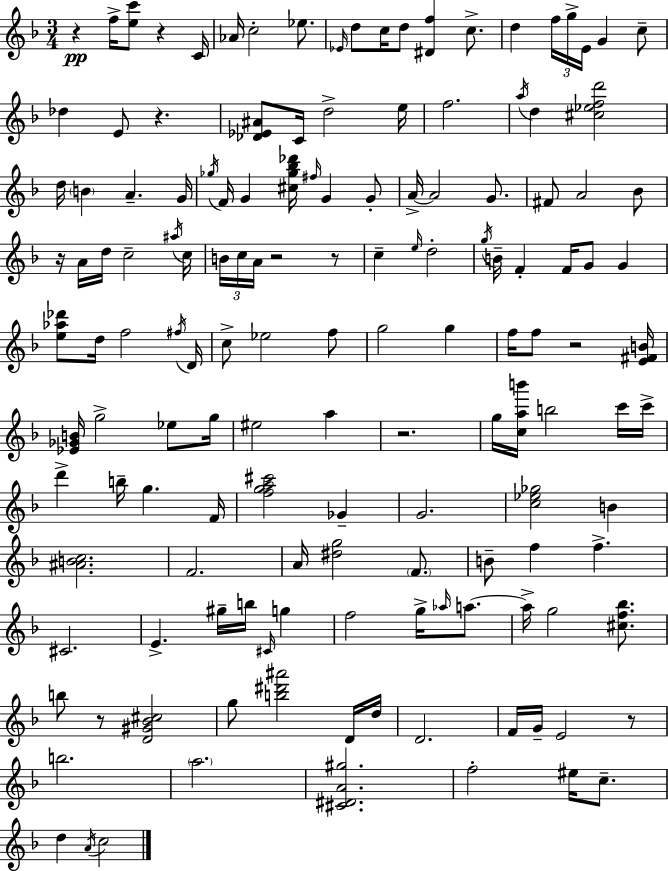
R/q F5/s [E5,C6]/e R/q C4/s Ab4/s C5/h Eb5/e. {Eb4/s} D5/e C5/s D5/e [D#4,F5]/q C5/e. D5/q 3(F5/s G5/s E4/s) G4/q C5/e Db5/q E4/e R/q. [Db4,Eb4,A#4]/e C4/s D5/h E5/s F5/h. {A5/s} D5/q [C#5,Eb5,F5,D6]/h D5/s B4/q A4/q. G4/s {Gb5/s} F4/s G4/q [C#5,Gb5,Bb5,Db6]/s {F#5/s} G4/q G4/e A4/s A4/h G4/e. F#4/e A4/h Bb4/e R/s A4/s D5/s C5/h {A#5/s} C5/s 3(B4/s C5/s A4/s) R/h R/e C5/q {E5/s} D5/h {G5/s} B4/s F4/q F4/s G4/e G4/q [E5,Ab5,Db6]/e D5/s F5/h {F#5/s} D4/s C5/e Eb5/h F5/e G5/h G5/q F5/s F5/e R/h [E4,F#4,B4]/s [Eb4,Gb4,B4]/s G5/h Eb5/e G5/s E#5/h A5/q R/h. G5/s [C5,A5,B6]/s B5/h C6/s C6/s D6/q B5/s G5/q. F4/s [F5,G5,A5,C#6]/h Gb4/q G4/h. [C5,Eb5,Gb5]/h B4/q [A#4,B4,C5]/h. F4/h. A4/s [D#5,G5]/h F4/e. B4/e F5/q F5/q. C#4/h. E4/q. G#5/s B5/s {C#4/s} G5/q F5/h G5/s {Ab5/s} A5/e. A5/s G5/h [C#5,F5,Bb5]/e. B5/e R/e [D4,G#4,Bb4,C#5]/h G5/e [B5,D#6,A#6]/h D4/s D5/s D4/h. F4/s G4/s E4/h R/e B5/h. A5/h. [C#4,D#4,A4,G#5]/h. F5/h E#5/s C5/e. D5/q {A4/s} C5/h